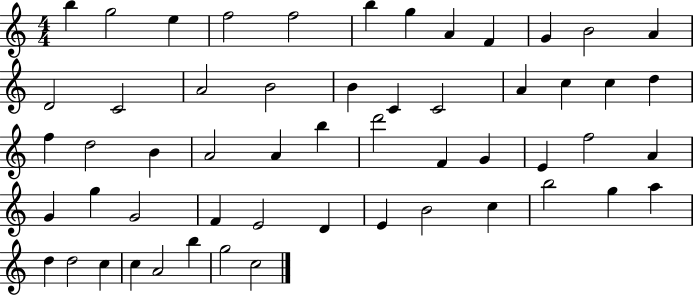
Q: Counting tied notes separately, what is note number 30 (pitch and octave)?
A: D6